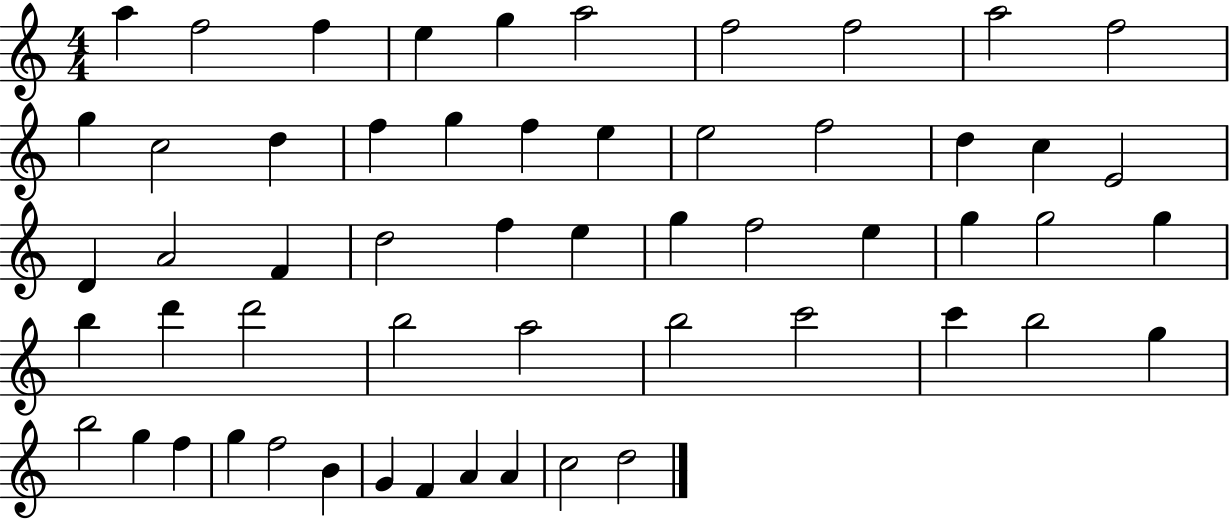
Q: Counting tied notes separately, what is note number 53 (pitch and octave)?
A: A4